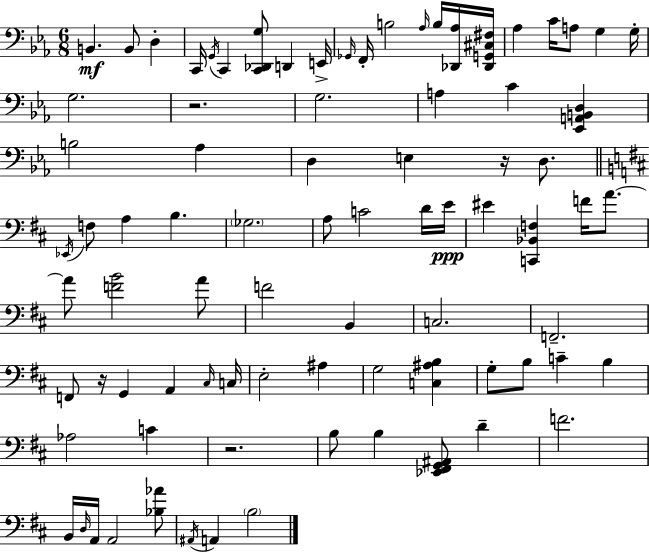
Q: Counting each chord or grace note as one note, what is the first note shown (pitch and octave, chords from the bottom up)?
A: B2